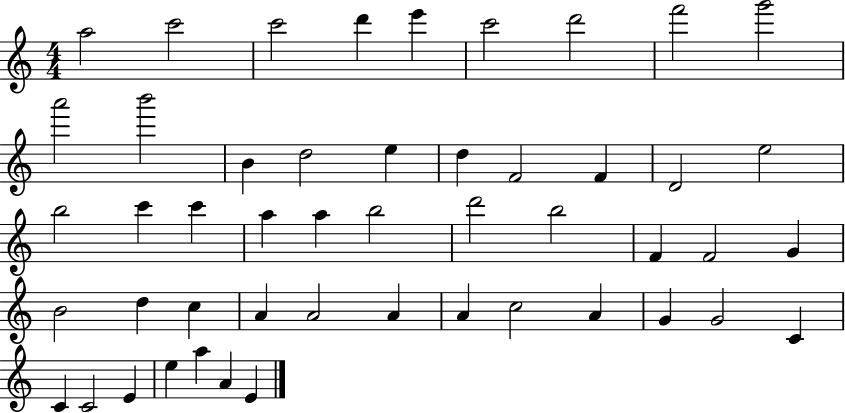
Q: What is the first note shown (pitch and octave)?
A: A5